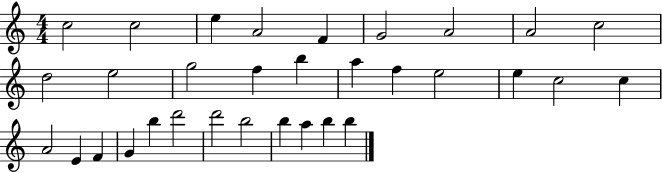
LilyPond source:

{
  \clef treble
  \numericTimeSignature
  \time 4/4
  \key c \major
  c''2 c''2 | e''4 a'2 f'4 | g'2 a'2 | a'2 c''2 | \break d''2 e''2 | g''2 f''4 b''4 | a''4 f''4 e''2 | e''4 c''2 c''4 | \break a'2 e'4 f'4 | g'4 b''4 d'''2 | d'''2 b''2 | b''4 a''4 b''4 b''4 | \break \bar "|."
}